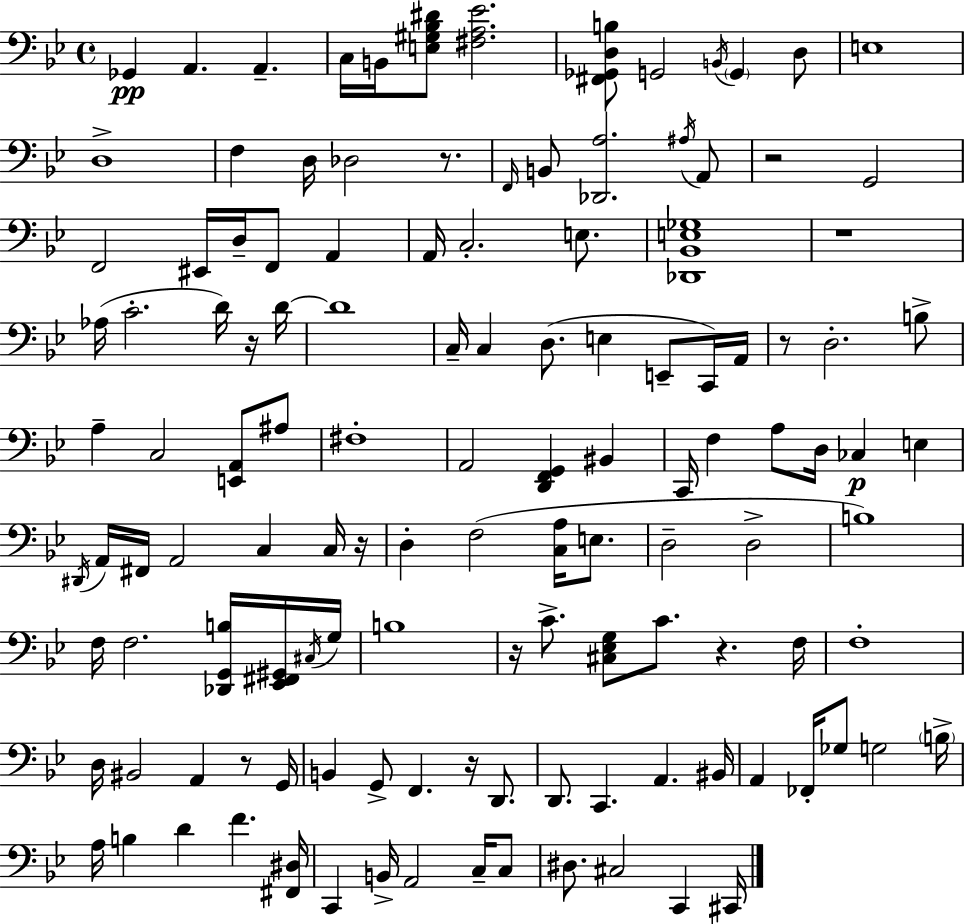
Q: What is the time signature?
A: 4/4